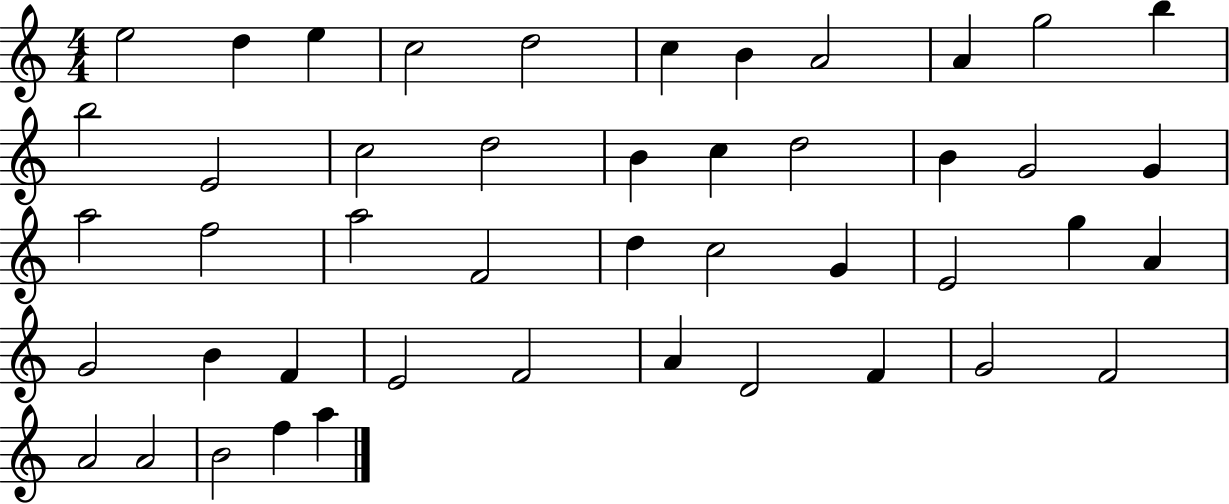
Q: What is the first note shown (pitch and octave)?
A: E5